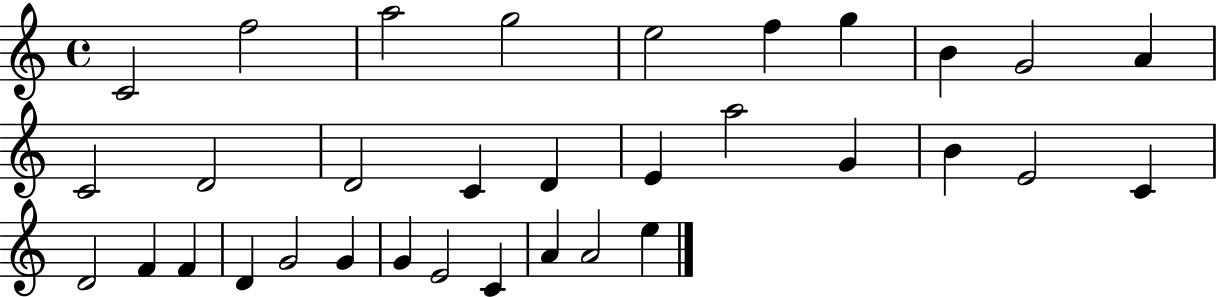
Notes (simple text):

C4/h F5/h A5/h G5/h E5/h F5/q G5/q B4/q G4/h A4/q C4/h D4/h D4/h C4/q D4/q E4/q A5/h G4/q B4/q E4/h C4/q D4/h F4/q F4/q D4/q G4/h G4/q G4/q E4/h C4/q A4/q A4/h E5/q